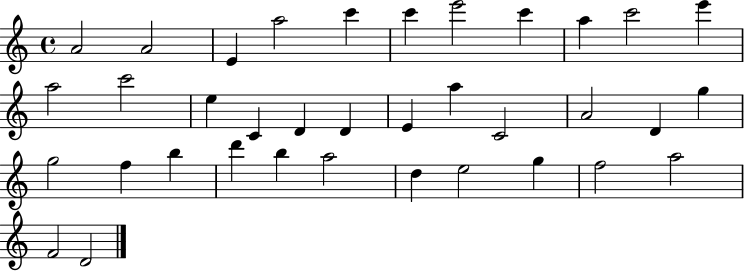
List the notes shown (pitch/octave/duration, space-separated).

A4/h A4/h E4/q A5/h C6/q C6/q E6/h C6/q A5/q C6/h E6/q A5/h C6/h E5/q C4/q D4/q D4/q E4/q A5/q C4/h A4/h D4/q G5/q G5/h F5/q B5/q D6/q B5/q A5/h D5/q E5/h G5/q F5/h A5/h F4/h D4/h